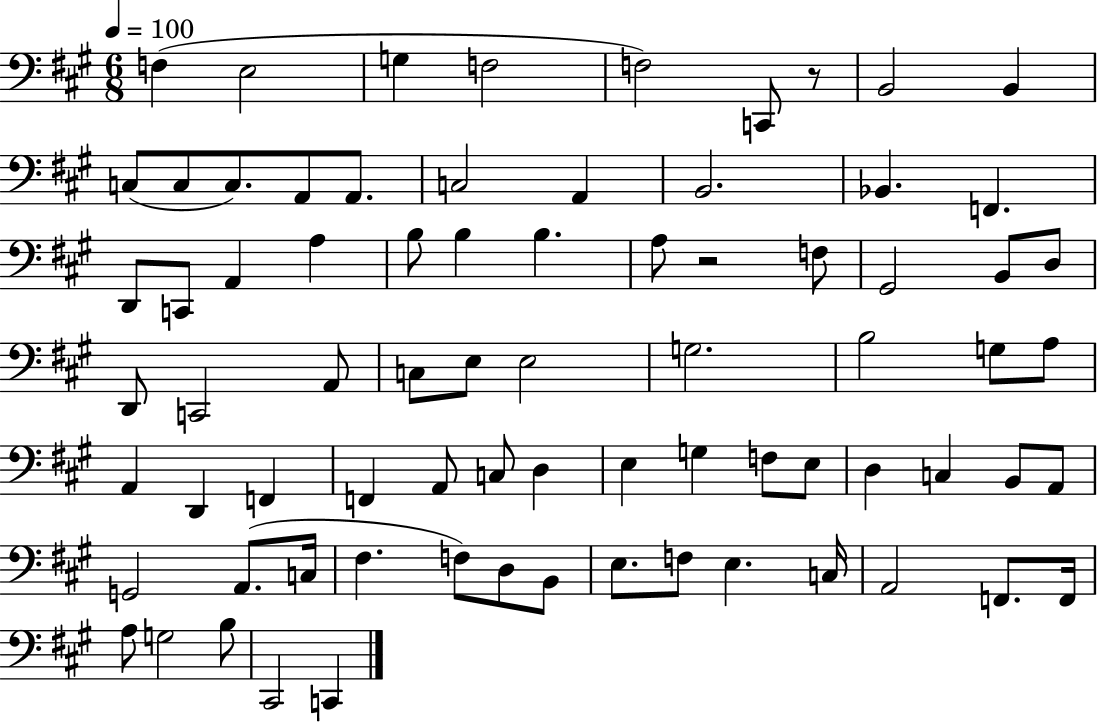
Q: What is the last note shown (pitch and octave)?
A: C2